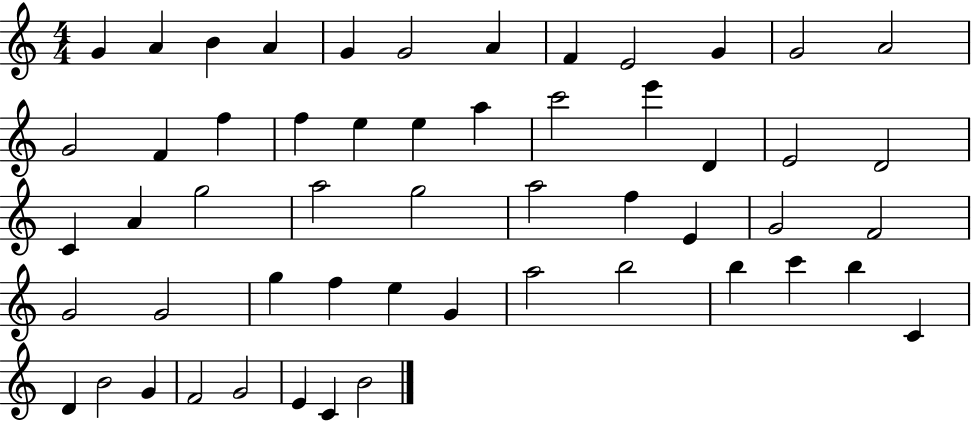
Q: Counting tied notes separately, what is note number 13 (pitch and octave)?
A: G4